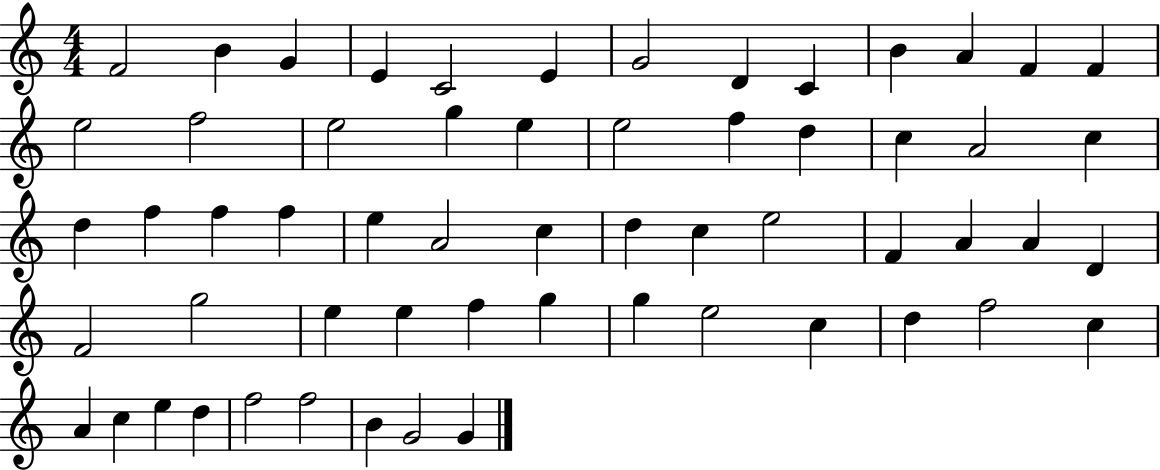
X:1
T:
M:4/4
L:1/8
K:C
F4 B2 G2 | E2 C4 E2 | G4 D2 C2 | B2 A2 F2 F2 |
e4 f4 | e4 g2 e2 | e4 f2 d2 | c2 A4 c2 |
d2 f2 f2 f2 | e2 A4 c2 | d2 c2 e4 | F2 A2 A2 D2 |
F4 g4 | e2 e2 f2 g2 | g2 e4 c2 | d2 f4 c2 |
A2 c2 e2 d2 | f4 f4 | B2 G4 G2 |]